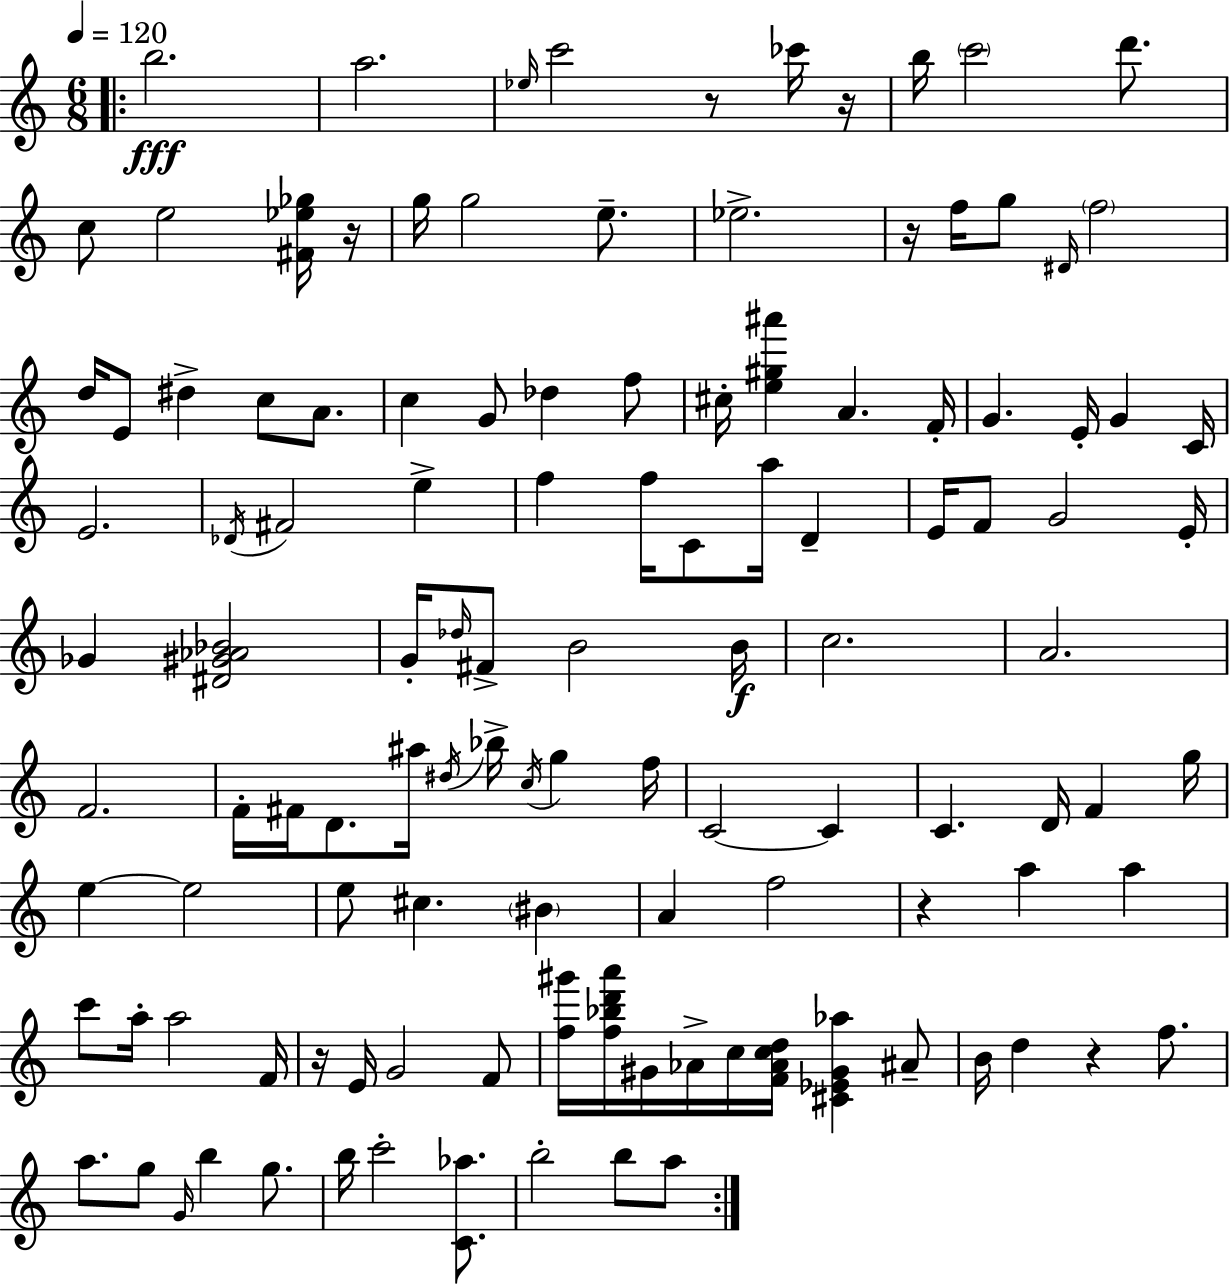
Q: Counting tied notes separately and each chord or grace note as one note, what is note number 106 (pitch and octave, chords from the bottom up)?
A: G5